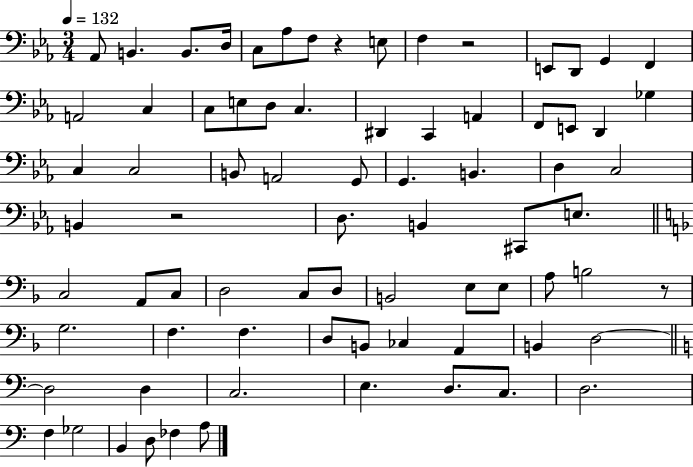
X:1
T:
M:3/4
L:1/8
Q:1/4=132
K:Eb clef=bass
A,, =B,,3 =B,,3/2 D,/2 | C, A, F, z2 =E, | F,2 z4 | =E,, D,, G,,2 F,,2 |
=A,,4 C,2 | C, =E, D, C,3 | ^D,,2 C,,2 =A,,2 | F,, =E,, D,,2 _G,2 |
C,2 C,4 | =B,, =A,,4 G,, | G,,3 =B,,3 | D,2 C,4 |
=B,,2 z4 | D,3/2 =B,,2 ^C,, =E,3/2 ||
K:F clef=bass
C,4 A,, C, | D,4 C, D, | =B,,4 E, E, | A, =B,4 z |
G,6 | F,3 F,3 | D, =B,, _C,2 A,,2 | =B,,2 D,4- ||
K:C clef=bass
D,4 D,2 | C,6 | E,3 D,3/2 C,3/2 | D,6 |
F,2 _G,4 | B,,2 D, _F,2 A, |]